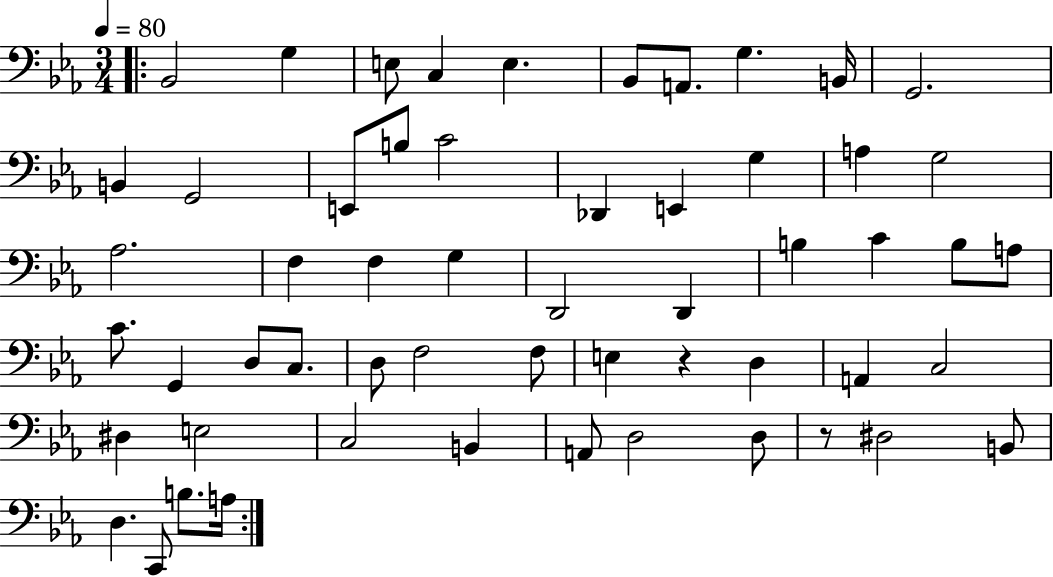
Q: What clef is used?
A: bass